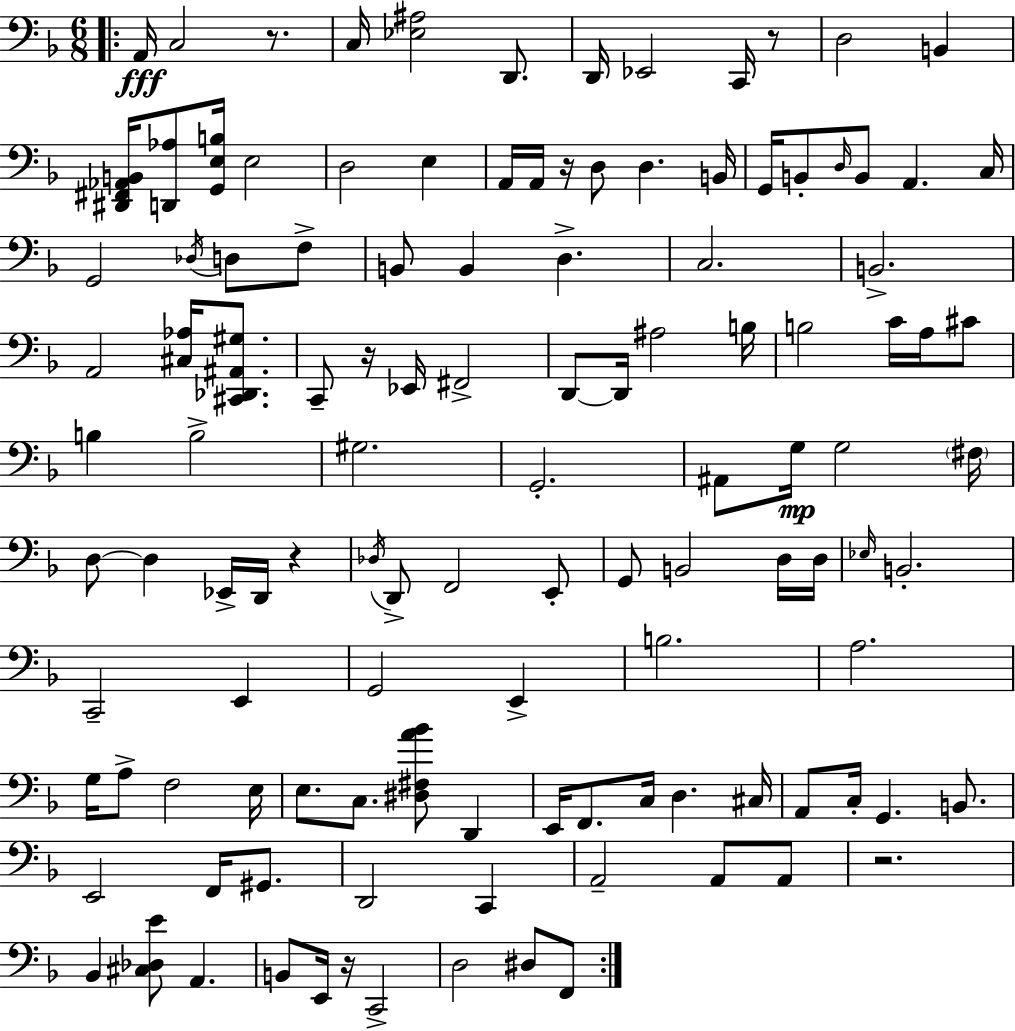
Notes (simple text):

A2/s C3/h R/e. C3/s [Eb3,A#3]/h D2/e. D2/s Eb2/h C2/s R/e D3/h B2/q [D#2,F#2,Ab2,B2]/s [D2,Ab3]/e [G2,E3,B3]/s E3/h D3/h E3/q A2/s A2/s R/s D3/e D3/q. B2/s G2/s B2/e {D3/s} B2/e A2/q. C3/s G2/h {Db3/s} D3/e F3/e B2/e B2/q D3/q. C3/h. B2/h. A2/h [C#3,Ab3]/s [C#2,Db2,A#2,G#3]/e. C2/e R/s Eb2/s F#2/h D2/e D2/s A#3/h B3/s B3/h C4/s A3/s C#4/e B3/q B3/h G#3/h. G2/h. A#2/e G3/s G3/h F#3/s D3/e D3/q Eb2/s D2/s R/q {Db3/s} D2/e F2/h E2/e G2/e B2/h D3/s D3/s {Eb3/s} B2/h. C2/h E2/q G2/h E2/q B3/h. A3/h. G3/s A3/e F3/h E3/s E3/e. C3/e. [D#3,F#3,A4,Bb4]/e D2/q E2/s F2/e. C3/s D3/q. C#3/s A2/e C3/s G2/q. B2/e. E2/h F2/s G#2/e. D2/h C2/q A2/h A2/e A2/e R/h. Bb2/q [C#3,Db3,E4]/e A2/q. B2/e E2/s R/s C2/h D3/h D#3/e F2/e